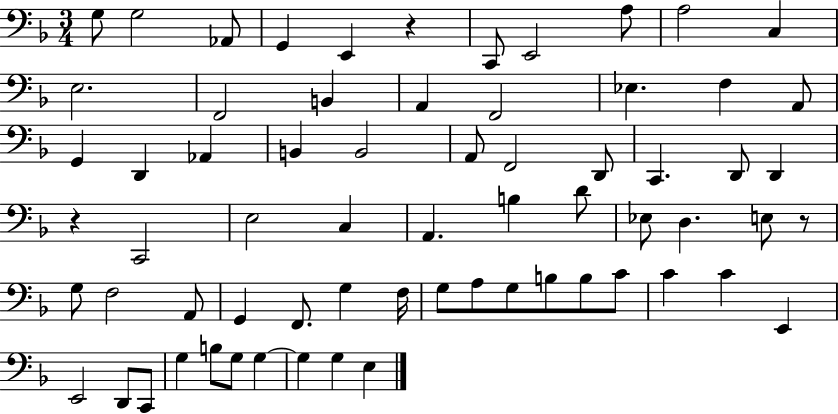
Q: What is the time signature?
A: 3/4